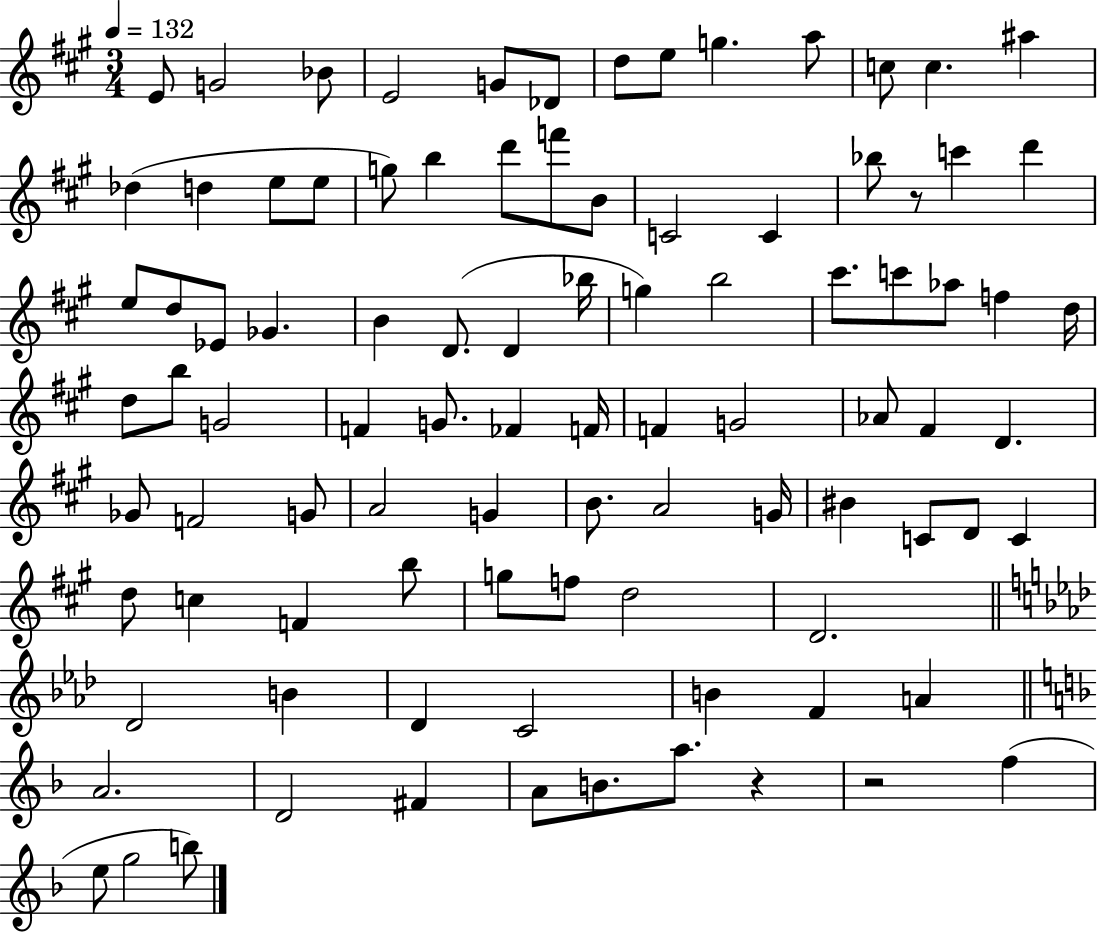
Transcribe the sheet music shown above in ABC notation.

X:1
T:
M:3/4
L:1/8
Q:1/4=132
K:A
E =G4 _B | E4 =G _D | d e =g3 a | =c =c3 ^a2 |
(_d2 =d2 e e | =g) b2 d' =f' B | =C4 =C2 | _b z =c'2 d'2 |
e d _E _G3 | B2 (D3/2 D2 _b/2 | =g2) b4 | c'3/2 =c' _a =f2 d/2 |
d b =G4 | =F2 =G3/2 _F2 =F/2 | =F2 =G4 | _A F2 D3 |
_G =F4 =G | A4 =G2 | B3/2 A4 =G/2 | ^B2 =C D =C2 |
d =c2 =F2 b | =g =f d4 | D6 ||
K:Ab
D4 =B2 | D2 C4 | =B2 F2 =A2 ||
K:Dm
A6 | D4 ^F2 | A =B3/2 a3/2 z2 | z4 (f2 |
e g4 =b) |]